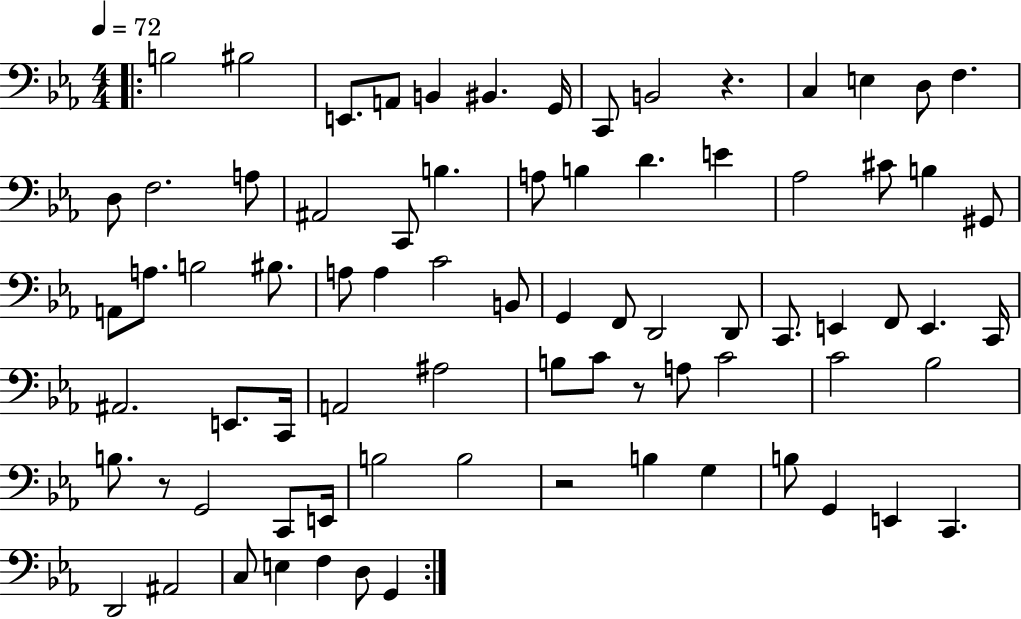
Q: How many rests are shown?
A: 4